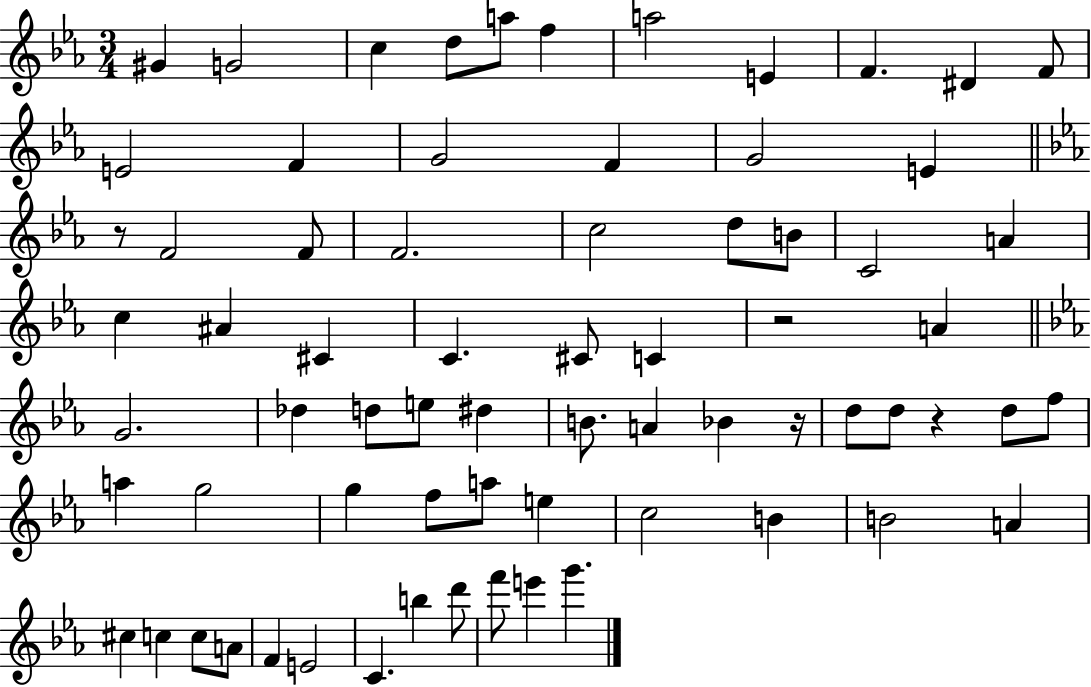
{
  \clef treble
  \numericTimeSignature
  \time 3/4
  \key ees \major
  gis'4 g'2 | c''4 d''8 a''8 f''4 | a''2 e'4 | f'4. dis'4 f'8 | \break e'2 f'4 | g'2 f'4 | g'2 e'4 | \bar "||" \break \key ees \major r8 f'2 f'8 | f'2. | c''2 d''8 b'8 | c'2 a'4 | \break c''4 ais'4 cis'4 | c'4. cis'8 c'4 | r2 a'4 | \bar "||" \break \key c \minor g'2. | des''4 d''8 e''8 dis''4 | b'8. a'4 bes'4 r16 | d''8 d''8 r4 d''8 f''8 | \break a''4 g''2 | g''4 f''8 a''8 e''4 | c''2 b'4 | b'2 a'4 | \break cis''4 c''4 c''8 a'8 | f'4 e'2 | c'4. b''4 d'''8 | f'''8 e'''4 g'''4. | \break \bar "|."
}